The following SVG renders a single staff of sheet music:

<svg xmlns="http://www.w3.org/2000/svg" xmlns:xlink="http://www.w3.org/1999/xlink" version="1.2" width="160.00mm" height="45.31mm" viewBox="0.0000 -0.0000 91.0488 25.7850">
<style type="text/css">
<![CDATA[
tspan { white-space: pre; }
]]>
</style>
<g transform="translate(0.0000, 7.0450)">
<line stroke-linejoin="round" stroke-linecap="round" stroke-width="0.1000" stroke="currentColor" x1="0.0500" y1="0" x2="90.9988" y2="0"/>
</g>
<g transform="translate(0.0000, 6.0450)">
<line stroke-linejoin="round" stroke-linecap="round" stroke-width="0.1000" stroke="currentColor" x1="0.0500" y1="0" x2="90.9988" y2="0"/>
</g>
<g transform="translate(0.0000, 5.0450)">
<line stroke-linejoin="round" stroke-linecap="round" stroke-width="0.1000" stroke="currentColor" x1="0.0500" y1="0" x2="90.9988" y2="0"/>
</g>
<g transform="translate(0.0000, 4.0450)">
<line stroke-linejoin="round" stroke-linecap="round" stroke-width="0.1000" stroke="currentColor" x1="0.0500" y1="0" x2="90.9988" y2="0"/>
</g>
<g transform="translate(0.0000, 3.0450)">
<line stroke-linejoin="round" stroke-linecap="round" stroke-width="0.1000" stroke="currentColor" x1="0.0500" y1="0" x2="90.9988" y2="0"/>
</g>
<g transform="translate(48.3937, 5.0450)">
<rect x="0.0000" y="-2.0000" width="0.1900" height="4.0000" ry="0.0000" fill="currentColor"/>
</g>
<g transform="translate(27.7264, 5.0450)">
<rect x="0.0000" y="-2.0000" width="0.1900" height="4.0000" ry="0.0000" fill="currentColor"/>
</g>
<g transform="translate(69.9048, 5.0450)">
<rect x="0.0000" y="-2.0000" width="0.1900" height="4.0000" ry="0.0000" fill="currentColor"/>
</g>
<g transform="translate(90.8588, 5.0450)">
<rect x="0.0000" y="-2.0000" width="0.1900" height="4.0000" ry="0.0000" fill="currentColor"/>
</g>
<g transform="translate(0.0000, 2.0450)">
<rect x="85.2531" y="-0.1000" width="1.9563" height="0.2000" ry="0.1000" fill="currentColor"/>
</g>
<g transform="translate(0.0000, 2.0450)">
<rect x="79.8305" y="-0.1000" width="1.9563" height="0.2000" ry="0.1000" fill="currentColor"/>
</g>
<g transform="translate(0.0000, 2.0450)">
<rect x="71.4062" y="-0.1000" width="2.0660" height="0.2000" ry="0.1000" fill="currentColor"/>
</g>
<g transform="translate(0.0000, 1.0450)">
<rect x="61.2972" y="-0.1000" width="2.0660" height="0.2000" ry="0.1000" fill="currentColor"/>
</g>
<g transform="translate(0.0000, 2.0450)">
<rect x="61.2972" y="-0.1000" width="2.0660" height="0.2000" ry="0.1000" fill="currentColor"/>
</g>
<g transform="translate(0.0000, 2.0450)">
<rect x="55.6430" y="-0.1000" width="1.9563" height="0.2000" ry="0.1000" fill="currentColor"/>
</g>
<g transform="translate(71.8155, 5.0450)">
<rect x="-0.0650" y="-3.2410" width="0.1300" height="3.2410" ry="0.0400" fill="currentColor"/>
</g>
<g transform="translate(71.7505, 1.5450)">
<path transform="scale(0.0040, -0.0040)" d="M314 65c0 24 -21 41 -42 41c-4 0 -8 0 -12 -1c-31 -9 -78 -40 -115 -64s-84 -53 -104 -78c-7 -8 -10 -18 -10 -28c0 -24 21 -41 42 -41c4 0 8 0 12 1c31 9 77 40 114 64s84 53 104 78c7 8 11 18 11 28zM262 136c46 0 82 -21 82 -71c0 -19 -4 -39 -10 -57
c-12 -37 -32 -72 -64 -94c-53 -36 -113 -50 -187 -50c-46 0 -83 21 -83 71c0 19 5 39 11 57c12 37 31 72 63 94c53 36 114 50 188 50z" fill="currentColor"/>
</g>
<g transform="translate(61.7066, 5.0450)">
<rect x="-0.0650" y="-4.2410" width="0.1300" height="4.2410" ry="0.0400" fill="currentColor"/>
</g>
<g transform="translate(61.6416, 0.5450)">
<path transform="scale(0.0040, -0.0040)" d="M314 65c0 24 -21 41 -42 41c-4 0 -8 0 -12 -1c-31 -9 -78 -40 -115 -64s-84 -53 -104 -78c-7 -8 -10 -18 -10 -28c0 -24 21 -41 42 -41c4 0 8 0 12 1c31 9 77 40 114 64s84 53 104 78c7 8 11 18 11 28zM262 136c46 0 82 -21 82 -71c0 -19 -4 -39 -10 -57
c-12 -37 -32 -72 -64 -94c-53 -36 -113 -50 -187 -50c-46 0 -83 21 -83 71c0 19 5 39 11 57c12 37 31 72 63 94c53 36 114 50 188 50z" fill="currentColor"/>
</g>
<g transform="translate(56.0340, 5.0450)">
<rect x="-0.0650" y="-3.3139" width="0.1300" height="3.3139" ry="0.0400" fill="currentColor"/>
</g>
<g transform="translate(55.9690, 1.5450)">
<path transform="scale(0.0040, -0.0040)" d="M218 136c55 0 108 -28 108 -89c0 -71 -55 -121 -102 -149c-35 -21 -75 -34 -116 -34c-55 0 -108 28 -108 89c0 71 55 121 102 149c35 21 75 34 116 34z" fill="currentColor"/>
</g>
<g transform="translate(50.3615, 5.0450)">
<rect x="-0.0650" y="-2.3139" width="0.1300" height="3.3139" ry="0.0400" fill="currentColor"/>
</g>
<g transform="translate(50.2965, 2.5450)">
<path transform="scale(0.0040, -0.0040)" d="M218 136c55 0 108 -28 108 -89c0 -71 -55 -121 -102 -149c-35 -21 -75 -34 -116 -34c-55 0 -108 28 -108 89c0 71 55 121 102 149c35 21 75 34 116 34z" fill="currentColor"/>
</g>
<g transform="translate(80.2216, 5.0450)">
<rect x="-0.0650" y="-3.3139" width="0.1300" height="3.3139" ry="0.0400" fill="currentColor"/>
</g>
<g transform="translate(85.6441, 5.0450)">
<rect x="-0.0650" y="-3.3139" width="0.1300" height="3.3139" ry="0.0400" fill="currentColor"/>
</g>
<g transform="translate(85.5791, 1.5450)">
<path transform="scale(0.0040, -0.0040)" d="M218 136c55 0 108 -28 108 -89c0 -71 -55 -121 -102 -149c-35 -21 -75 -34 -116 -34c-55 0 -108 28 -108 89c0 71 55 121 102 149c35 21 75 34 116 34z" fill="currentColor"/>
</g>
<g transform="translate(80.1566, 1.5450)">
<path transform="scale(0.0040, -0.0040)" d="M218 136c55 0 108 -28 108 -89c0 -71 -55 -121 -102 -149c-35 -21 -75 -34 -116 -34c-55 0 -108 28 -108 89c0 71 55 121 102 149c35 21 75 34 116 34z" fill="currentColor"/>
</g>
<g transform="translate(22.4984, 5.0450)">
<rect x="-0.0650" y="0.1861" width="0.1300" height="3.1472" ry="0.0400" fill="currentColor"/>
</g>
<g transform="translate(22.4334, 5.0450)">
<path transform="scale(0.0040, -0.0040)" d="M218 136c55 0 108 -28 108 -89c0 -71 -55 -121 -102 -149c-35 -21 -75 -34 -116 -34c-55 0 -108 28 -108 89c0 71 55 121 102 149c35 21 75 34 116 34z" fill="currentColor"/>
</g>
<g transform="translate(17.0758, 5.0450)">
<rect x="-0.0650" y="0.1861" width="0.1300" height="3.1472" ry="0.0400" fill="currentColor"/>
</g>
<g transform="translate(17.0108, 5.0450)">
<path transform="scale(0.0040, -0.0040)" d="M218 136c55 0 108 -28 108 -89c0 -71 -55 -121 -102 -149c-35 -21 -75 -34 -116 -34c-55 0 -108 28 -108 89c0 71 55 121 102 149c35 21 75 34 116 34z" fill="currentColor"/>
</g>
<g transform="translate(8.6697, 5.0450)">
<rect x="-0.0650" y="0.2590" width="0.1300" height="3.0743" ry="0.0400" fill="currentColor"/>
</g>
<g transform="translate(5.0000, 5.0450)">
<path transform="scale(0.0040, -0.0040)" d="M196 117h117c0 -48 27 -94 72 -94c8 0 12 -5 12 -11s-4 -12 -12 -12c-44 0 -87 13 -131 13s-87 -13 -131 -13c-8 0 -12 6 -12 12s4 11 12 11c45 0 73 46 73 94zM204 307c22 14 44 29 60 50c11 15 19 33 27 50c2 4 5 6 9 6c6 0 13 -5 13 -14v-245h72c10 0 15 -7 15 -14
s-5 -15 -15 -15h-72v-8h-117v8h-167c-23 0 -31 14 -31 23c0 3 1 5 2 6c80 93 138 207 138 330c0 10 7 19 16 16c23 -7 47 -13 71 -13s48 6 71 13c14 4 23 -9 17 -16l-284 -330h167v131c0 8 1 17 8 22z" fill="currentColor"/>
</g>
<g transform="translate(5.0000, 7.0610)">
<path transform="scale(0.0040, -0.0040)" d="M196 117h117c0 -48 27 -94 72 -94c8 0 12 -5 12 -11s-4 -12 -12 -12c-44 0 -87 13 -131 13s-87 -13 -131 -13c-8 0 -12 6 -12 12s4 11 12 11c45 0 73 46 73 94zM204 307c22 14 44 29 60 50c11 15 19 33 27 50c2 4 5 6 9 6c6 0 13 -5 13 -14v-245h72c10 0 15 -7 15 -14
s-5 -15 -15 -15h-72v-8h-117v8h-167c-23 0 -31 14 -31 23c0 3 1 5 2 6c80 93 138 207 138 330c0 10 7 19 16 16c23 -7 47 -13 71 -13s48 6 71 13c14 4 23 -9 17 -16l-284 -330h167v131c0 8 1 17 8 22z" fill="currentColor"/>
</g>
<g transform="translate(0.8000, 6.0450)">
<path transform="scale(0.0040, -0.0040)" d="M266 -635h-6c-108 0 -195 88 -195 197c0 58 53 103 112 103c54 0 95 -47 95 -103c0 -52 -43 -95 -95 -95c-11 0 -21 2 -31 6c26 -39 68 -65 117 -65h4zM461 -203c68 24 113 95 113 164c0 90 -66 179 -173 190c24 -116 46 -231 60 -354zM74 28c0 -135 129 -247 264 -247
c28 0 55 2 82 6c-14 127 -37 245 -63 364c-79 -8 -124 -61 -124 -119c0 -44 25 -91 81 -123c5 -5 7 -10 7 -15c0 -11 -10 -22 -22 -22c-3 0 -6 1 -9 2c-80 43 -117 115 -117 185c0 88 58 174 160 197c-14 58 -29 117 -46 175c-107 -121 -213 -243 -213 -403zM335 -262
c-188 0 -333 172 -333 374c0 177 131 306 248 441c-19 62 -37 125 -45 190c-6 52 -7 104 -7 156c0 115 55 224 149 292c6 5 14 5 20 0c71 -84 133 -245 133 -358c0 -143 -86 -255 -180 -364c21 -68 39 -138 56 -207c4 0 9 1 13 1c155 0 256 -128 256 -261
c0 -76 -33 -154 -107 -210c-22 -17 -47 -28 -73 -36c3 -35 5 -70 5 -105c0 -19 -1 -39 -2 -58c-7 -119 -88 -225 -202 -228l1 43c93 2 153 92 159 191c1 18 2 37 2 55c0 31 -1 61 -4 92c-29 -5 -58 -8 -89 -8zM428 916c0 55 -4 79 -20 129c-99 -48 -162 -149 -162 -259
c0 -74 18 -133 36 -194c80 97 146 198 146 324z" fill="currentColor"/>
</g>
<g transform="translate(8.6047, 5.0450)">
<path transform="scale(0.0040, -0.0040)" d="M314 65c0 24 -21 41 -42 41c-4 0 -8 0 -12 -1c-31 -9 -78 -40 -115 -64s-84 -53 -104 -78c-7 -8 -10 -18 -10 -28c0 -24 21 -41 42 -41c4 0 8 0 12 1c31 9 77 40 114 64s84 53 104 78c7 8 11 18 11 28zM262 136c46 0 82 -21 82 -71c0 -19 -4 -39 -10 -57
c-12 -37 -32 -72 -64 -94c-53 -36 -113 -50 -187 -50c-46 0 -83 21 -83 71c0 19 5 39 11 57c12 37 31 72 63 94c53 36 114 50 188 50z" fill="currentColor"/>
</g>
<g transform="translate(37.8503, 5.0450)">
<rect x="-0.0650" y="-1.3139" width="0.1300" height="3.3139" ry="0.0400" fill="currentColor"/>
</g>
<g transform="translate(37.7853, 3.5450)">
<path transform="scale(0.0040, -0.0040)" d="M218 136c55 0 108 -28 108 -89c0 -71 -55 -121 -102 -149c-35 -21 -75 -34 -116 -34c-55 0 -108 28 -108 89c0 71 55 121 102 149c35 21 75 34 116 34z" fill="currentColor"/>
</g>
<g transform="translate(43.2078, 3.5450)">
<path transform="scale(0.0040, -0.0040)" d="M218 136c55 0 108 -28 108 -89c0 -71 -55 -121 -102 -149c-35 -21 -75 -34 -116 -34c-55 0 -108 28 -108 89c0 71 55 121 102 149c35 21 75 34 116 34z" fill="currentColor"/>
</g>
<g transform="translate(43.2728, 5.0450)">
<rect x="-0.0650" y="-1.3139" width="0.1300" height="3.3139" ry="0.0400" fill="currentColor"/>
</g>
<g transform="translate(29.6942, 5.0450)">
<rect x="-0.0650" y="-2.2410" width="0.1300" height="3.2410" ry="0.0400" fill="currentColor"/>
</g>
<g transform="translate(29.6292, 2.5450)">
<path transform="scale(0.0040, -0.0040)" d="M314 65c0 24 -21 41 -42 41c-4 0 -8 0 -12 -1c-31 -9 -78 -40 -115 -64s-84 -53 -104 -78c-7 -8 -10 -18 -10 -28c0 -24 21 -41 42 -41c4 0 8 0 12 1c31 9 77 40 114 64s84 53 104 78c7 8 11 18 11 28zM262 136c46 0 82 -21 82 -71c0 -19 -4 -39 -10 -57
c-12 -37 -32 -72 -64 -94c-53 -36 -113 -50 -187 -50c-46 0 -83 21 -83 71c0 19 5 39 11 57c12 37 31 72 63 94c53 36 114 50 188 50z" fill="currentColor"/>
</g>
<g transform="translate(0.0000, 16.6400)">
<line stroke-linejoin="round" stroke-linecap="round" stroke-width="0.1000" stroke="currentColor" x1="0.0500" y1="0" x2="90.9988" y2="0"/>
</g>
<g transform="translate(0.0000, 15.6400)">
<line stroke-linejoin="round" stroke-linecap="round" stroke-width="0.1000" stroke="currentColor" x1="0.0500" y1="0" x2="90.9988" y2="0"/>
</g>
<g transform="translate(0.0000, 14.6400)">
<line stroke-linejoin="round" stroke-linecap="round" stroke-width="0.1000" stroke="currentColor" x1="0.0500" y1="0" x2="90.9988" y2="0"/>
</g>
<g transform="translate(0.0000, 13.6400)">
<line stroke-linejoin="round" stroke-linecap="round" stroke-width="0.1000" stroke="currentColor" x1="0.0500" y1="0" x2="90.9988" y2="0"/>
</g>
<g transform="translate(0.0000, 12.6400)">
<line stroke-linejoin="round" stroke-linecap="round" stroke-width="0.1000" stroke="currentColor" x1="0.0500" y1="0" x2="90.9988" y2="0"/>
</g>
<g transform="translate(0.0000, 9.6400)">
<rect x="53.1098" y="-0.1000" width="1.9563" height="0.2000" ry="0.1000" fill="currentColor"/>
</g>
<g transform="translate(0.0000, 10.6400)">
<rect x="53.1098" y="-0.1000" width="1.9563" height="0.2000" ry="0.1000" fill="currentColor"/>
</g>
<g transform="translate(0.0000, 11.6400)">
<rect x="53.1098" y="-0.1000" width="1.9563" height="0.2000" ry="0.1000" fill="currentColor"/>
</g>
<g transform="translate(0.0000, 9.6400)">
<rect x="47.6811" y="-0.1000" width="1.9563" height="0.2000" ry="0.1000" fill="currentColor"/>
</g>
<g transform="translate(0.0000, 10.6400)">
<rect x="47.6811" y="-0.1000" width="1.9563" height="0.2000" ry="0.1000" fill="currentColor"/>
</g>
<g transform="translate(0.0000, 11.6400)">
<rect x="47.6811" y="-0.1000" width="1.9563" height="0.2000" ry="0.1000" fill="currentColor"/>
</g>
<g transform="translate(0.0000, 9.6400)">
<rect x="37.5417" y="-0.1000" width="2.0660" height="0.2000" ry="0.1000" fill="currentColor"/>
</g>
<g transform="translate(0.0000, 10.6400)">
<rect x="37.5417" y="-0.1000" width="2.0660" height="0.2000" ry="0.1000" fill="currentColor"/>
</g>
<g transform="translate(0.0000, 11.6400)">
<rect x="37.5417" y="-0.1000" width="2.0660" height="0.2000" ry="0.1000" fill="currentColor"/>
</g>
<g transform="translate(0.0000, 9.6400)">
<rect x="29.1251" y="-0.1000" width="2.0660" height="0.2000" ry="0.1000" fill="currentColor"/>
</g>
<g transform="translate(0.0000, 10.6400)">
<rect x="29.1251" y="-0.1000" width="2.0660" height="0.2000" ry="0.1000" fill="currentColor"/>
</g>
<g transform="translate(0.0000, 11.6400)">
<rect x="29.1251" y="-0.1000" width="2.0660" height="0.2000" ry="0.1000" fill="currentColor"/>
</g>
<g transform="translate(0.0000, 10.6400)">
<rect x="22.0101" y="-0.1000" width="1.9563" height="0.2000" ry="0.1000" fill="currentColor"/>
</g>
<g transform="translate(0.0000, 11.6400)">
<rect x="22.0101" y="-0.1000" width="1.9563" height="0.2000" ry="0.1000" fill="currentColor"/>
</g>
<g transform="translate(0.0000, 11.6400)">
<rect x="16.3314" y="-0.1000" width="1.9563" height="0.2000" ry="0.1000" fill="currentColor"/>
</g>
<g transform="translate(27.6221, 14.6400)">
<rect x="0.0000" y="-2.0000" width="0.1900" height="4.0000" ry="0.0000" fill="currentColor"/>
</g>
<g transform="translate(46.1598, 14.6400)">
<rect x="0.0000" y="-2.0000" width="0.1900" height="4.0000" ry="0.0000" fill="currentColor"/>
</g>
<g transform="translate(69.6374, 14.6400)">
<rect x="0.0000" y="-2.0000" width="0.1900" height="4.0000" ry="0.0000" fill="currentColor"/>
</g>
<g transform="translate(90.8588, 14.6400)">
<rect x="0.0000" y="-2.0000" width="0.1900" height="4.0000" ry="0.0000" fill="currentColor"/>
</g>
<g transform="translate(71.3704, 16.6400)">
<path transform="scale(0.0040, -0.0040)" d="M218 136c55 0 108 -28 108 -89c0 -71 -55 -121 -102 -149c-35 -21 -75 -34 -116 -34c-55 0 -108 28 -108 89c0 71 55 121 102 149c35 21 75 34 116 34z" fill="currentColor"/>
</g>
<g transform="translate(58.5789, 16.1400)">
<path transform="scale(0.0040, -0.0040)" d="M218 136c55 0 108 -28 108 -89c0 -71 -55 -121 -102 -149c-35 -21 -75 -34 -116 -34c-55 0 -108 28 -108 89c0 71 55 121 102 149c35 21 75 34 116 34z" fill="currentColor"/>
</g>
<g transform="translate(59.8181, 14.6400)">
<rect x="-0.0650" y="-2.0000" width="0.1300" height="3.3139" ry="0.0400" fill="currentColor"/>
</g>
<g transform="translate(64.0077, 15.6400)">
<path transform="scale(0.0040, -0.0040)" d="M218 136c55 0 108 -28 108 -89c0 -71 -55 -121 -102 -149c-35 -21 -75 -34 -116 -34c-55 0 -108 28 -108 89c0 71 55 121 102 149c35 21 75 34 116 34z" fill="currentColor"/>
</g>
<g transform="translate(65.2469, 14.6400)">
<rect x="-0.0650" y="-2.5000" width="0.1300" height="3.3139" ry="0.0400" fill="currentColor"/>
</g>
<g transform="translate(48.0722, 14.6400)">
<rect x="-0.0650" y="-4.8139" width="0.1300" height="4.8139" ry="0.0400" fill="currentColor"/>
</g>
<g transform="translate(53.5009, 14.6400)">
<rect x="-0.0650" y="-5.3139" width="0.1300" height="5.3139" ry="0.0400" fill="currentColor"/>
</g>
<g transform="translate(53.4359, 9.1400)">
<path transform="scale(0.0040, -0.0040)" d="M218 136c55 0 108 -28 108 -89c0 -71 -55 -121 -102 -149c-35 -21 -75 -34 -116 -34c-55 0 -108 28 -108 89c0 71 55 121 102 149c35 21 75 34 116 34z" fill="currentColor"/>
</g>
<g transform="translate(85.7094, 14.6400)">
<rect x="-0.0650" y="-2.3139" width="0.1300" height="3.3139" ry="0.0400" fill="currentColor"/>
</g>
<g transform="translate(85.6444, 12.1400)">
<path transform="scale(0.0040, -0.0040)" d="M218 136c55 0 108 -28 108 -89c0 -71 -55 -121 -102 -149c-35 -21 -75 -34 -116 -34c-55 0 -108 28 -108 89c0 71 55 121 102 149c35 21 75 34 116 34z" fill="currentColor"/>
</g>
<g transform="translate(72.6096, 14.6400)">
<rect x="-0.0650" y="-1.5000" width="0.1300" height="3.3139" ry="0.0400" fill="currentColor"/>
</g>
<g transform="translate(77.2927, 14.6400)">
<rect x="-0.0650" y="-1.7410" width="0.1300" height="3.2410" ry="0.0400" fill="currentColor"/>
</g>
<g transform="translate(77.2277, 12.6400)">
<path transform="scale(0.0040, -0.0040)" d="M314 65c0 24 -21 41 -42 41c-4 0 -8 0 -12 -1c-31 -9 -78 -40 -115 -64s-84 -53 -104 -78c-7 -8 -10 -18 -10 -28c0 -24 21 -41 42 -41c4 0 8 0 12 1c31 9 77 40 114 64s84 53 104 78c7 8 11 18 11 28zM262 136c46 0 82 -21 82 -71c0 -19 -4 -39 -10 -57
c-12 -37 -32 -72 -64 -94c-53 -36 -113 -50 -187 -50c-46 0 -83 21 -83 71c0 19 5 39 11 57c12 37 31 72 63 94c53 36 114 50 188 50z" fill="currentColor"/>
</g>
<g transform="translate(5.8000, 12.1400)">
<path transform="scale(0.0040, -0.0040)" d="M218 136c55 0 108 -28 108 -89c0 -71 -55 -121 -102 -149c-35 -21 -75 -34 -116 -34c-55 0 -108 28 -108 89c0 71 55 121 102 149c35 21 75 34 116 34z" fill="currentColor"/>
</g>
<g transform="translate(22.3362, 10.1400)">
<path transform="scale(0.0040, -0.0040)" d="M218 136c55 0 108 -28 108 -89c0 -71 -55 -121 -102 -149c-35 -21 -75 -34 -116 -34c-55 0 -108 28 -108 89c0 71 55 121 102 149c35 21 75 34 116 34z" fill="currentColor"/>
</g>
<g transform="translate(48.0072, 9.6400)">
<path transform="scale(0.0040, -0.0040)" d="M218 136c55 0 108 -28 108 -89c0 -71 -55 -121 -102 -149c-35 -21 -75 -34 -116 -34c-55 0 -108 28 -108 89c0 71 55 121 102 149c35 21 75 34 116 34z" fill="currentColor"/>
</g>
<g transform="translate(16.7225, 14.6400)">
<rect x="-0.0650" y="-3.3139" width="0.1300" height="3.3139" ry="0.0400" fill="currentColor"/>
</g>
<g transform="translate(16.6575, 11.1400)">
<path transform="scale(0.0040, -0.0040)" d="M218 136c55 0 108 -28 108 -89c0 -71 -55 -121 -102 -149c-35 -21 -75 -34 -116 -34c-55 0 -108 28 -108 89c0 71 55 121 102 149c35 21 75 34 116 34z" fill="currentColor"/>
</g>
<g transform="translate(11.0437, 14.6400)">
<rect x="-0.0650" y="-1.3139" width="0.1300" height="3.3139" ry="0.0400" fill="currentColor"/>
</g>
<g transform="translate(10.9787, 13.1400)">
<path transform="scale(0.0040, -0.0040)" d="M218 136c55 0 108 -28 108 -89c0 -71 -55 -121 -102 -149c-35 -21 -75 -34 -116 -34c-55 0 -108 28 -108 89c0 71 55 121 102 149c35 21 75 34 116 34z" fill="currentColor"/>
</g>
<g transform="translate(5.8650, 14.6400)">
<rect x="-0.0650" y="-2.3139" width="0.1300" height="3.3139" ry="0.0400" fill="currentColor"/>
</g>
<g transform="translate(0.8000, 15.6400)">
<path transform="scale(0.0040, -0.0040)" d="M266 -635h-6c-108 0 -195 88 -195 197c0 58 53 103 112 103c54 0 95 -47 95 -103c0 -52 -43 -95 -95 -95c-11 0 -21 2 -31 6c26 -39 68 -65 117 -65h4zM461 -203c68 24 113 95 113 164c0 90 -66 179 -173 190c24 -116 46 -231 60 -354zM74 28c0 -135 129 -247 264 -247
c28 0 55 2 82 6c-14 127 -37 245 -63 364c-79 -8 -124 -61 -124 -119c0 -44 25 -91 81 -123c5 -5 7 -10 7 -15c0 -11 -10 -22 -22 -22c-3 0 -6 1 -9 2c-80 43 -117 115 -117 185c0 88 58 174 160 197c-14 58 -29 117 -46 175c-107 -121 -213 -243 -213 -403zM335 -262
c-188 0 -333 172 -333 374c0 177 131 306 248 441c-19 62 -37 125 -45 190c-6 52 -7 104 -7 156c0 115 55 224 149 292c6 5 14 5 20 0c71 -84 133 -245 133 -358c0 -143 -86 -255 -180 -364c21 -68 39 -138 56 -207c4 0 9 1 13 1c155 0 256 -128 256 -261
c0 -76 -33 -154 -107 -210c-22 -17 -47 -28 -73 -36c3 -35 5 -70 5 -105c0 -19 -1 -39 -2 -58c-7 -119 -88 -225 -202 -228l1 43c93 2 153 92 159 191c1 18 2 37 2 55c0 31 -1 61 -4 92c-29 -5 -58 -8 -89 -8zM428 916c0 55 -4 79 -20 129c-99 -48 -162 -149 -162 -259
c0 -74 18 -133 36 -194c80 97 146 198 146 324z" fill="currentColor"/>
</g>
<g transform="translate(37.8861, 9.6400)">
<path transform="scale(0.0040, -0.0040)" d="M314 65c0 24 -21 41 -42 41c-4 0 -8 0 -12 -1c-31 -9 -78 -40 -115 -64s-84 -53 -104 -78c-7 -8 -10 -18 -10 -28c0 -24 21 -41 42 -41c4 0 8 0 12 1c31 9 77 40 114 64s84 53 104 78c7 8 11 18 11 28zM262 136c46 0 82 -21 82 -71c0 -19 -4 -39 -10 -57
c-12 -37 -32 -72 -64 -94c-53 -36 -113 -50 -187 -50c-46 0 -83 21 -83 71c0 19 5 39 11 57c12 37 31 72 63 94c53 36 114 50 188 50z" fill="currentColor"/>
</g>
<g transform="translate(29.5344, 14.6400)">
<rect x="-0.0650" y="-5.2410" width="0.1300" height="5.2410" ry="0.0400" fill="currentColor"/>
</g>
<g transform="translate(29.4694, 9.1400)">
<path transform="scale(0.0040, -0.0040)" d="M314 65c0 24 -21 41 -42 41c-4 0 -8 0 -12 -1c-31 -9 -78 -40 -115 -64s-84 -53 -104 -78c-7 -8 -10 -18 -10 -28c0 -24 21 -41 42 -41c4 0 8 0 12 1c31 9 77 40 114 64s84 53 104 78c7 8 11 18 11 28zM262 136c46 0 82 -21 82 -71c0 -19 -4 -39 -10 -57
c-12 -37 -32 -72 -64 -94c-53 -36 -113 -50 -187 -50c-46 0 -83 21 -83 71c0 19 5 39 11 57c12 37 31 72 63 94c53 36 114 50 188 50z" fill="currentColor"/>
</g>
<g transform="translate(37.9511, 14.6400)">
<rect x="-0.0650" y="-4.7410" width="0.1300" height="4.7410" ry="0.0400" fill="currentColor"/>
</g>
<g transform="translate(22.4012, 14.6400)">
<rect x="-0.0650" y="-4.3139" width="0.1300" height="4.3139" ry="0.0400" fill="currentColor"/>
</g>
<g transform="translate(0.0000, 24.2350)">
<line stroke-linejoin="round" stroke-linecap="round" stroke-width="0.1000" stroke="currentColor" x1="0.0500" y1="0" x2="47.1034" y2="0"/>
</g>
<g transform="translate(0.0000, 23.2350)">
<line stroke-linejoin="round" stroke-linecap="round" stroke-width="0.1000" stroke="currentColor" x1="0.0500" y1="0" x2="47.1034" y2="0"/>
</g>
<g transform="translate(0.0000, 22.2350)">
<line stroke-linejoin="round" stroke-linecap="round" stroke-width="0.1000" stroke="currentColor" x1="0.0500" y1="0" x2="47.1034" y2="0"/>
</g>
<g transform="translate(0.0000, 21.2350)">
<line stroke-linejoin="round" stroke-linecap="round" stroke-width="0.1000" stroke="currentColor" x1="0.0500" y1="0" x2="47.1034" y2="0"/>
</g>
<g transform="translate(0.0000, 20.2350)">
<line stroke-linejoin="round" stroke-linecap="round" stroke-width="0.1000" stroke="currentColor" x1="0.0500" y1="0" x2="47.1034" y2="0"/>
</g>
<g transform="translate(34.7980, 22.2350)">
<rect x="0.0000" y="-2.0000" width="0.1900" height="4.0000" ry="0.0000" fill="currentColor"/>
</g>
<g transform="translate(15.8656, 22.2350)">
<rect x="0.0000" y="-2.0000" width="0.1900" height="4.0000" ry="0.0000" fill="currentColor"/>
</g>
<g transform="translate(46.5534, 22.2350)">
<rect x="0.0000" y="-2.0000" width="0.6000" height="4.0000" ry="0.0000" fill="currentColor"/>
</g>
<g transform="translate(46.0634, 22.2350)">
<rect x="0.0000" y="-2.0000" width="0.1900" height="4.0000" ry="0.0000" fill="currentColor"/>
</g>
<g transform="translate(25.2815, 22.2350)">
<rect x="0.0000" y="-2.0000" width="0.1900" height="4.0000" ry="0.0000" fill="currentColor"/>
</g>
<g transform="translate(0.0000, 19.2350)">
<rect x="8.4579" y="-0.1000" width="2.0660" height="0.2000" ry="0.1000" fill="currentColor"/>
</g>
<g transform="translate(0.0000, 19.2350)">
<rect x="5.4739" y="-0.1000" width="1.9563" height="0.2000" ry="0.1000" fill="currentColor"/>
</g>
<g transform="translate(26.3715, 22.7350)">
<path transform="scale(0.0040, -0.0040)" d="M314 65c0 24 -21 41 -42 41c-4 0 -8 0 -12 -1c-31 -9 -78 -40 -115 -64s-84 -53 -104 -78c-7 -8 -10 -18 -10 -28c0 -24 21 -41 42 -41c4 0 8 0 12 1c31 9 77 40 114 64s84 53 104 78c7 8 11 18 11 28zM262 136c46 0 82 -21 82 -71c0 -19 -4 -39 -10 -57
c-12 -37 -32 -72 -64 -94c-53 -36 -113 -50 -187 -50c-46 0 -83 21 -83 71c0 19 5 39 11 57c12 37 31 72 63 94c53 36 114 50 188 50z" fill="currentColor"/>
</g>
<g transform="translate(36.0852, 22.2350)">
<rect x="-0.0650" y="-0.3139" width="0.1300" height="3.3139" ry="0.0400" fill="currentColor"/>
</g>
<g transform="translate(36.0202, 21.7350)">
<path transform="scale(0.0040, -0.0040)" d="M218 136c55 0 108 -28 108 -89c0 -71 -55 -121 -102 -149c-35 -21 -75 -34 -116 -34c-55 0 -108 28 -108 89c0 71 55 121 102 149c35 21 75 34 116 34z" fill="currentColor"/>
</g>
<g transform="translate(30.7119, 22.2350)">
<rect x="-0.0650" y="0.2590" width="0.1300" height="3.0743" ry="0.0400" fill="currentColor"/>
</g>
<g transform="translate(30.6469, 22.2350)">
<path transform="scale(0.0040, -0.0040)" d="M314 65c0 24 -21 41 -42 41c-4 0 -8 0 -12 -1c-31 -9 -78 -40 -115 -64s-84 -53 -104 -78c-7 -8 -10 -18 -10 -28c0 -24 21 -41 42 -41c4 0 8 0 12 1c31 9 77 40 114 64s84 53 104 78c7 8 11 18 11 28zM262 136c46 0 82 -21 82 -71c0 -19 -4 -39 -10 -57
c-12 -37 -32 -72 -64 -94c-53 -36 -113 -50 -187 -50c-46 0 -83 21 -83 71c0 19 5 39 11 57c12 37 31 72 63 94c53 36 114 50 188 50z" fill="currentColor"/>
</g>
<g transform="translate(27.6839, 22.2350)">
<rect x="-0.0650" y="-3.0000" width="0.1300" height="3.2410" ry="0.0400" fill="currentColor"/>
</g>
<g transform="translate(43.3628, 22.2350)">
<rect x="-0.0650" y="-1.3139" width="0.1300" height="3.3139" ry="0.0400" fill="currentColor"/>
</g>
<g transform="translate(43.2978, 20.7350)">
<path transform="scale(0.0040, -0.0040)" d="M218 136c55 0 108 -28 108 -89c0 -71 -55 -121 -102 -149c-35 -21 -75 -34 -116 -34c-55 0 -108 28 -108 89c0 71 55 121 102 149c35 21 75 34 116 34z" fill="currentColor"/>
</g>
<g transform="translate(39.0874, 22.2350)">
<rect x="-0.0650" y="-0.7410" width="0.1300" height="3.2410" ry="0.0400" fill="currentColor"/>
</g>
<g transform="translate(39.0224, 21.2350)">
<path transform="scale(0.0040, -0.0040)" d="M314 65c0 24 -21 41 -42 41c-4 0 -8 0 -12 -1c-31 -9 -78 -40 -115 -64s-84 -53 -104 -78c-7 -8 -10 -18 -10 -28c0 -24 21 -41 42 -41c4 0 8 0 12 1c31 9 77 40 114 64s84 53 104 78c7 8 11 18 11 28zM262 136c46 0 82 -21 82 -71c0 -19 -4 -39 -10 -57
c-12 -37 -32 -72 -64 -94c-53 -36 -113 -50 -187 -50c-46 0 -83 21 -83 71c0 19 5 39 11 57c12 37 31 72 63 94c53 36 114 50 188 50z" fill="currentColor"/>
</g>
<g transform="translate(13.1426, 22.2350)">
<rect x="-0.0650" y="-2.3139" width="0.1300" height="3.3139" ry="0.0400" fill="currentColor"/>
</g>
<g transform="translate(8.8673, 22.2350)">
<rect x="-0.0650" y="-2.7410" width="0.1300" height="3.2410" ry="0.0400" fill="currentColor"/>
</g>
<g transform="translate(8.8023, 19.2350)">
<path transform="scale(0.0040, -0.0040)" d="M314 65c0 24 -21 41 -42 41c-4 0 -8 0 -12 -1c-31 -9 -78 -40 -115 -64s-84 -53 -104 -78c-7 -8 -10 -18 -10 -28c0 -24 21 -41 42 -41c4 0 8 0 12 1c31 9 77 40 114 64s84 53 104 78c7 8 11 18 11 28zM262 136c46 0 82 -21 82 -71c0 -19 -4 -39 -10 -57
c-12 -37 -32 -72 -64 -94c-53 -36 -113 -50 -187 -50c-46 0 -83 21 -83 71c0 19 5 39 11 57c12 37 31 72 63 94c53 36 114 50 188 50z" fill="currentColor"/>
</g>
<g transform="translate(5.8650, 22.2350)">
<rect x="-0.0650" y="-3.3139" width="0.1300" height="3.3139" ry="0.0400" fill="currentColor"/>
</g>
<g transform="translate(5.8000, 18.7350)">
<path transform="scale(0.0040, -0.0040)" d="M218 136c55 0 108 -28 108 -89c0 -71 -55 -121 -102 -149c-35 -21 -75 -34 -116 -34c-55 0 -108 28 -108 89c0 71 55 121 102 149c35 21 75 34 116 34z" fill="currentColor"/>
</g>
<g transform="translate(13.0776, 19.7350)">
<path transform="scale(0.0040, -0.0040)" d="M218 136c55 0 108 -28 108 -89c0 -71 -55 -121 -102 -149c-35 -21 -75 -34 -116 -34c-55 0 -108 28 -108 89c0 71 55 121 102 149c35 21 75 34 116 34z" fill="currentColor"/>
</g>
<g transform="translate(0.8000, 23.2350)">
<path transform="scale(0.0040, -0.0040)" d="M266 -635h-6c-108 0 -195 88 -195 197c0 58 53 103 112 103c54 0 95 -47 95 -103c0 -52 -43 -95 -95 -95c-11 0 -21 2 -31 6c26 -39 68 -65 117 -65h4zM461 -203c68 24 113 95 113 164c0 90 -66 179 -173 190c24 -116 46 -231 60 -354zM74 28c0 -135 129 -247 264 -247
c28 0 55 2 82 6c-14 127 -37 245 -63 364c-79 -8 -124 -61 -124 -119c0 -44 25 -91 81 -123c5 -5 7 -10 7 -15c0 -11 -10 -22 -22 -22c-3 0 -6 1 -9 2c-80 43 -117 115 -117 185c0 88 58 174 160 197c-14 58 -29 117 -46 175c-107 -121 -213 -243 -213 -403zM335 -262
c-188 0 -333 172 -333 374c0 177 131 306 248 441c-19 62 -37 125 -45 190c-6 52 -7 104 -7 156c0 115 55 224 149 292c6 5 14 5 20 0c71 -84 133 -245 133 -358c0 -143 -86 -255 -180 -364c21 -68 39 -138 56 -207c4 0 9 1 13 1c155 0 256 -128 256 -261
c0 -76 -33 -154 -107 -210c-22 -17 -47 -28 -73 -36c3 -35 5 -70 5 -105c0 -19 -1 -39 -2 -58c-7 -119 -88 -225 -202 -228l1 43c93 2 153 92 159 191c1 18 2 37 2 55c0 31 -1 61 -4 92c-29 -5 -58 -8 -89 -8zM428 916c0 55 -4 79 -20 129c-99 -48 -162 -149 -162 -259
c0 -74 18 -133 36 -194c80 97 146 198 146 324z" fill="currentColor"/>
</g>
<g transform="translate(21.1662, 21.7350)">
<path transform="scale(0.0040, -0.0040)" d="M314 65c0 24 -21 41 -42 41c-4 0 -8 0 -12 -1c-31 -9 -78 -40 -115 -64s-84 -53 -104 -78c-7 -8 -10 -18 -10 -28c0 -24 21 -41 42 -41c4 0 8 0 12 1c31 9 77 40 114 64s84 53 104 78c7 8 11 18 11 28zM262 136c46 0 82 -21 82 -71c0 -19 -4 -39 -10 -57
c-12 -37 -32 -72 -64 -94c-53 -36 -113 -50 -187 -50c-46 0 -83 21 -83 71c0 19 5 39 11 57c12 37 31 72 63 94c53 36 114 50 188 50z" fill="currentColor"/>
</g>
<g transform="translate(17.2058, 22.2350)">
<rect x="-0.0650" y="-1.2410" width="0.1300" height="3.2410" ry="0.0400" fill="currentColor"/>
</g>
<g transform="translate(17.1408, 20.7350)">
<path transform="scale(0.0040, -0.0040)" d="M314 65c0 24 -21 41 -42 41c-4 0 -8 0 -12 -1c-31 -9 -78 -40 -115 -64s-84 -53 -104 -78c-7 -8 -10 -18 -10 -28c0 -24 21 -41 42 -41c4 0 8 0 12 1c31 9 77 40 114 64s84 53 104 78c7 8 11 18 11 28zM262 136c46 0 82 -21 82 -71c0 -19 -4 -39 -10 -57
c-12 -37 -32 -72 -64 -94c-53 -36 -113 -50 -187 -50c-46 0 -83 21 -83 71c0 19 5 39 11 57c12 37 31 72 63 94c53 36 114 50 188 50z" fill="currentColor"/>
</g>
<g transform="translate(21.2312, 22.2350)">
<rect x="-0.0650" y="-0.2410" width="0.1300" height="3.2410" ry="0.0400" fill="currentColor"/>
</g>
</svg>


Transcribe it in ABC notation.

X:1
T:
M:4/4
L:1/8
K:C
B4 B2 B2 | g4 e2 e2 | g2 b2 d'4 | b4 b2 b2 |
g2 e2 b2 d'2 | f'4 e'4 | e'2 f'2 F2 G2 | E2 f4 g2 |
b2 a4 g2 | e4 c4 | A4 B4 | c2 d4 e2 |]